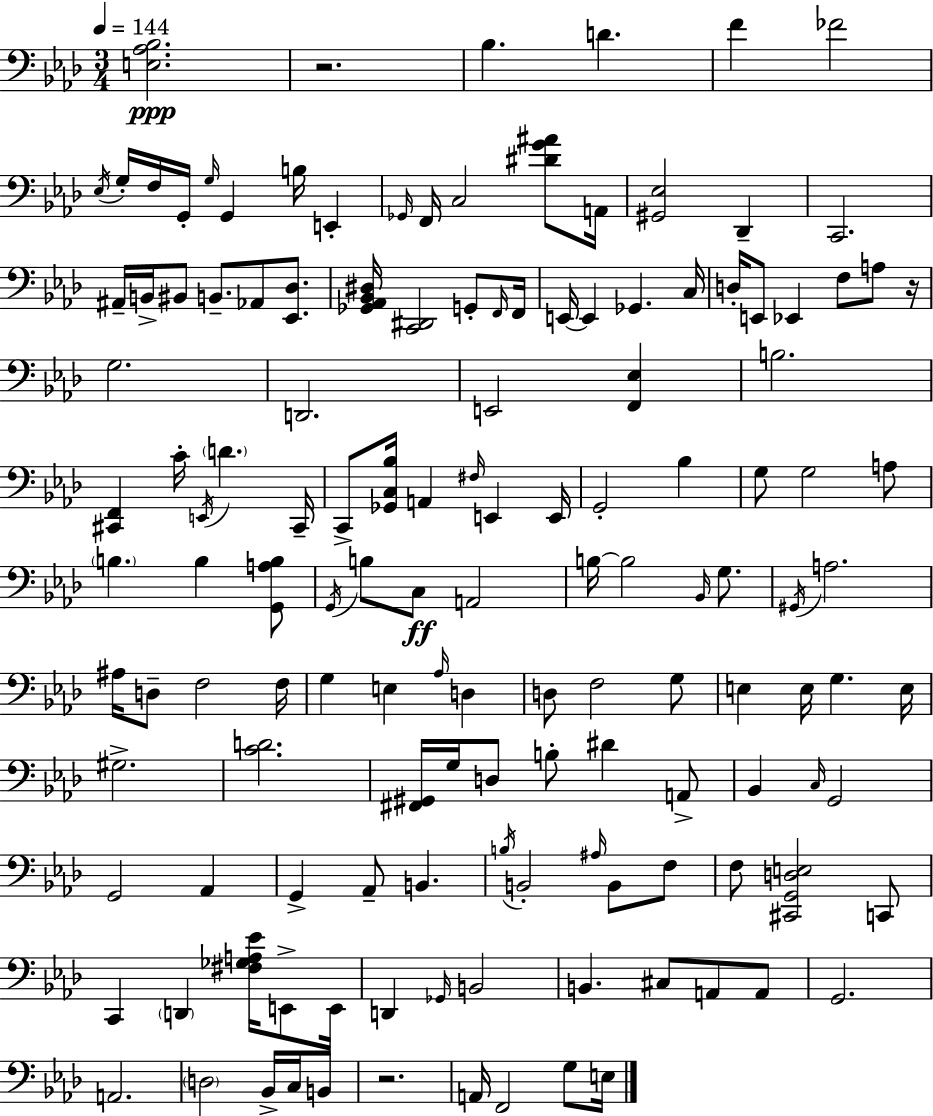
[E3,Ab3,Bb3]/h. R/h. Bb3/q. D4/q. F4/q Fb4/h {Eb3/s} G3/s F3/s G2/s {G3/s} G2/q B3/s E2/q {Gb2/s} F2/s C3/h [D#4,G4,A#4]/e A2/s [G#2,Eb3]/h Db2/q C2/h. A#2/s B2/s B#2/e B2/e. Ab2/e [Eb2,Db3]/e. [Gb2,Ab2,Bb2,D#3]/s [C2,D#2]/h G2/e {F2/s} F2/s E2/s E2/q Gb2/q. C3/s D3/s E2/e Eb2/q F3/e A3/e R/s G3/h. D2/h. E2/h [F2,Eb3]/q B3/h. [C#2,F2]/q C4/s {E2/s} D4/q. C#2/s C2/e [Gb2,C3,Bb3]/s A2/q {F#3/s} E2/q E2/s G2/h Bb3/q G3/e G3/h A3/e B3/q. B3/q [G2,A3,B3]/e {G2/s} B3/e C3/e A2/h B3/s B3/h {Bb2/s} G3/e. {G#2/s} A3/h. A#3/s D3/e F3/h F3/s G3/q E3/q {Ab3/s} D3/q D3/e F3/h G3/e E3/q E3/s G3/q. E3/s G#3/h. [C4,D4]/h. [F#2,G#2]/s G3/s D3/e B3/e D#4/q A2/e Bb2/q {C3/s} G2/h G2/h Ab2/q G2/q Ab2/e B2/q. {B3/s} B2/h {A#3/s} B2/e F3/e F3/e [C#2,G2,D3,E3]/h C2/e C2/q D2/q [F#3,Gb3,A3,Eb4]/s E2/e E2/s D2/q {Gb2/s} B2/h B2/q. C#3/e A2/e A2/e G2/h. A2/h. D3/h Bb2/s C3/s B2/e R/h. A2/s F2/h G3/e E3/s